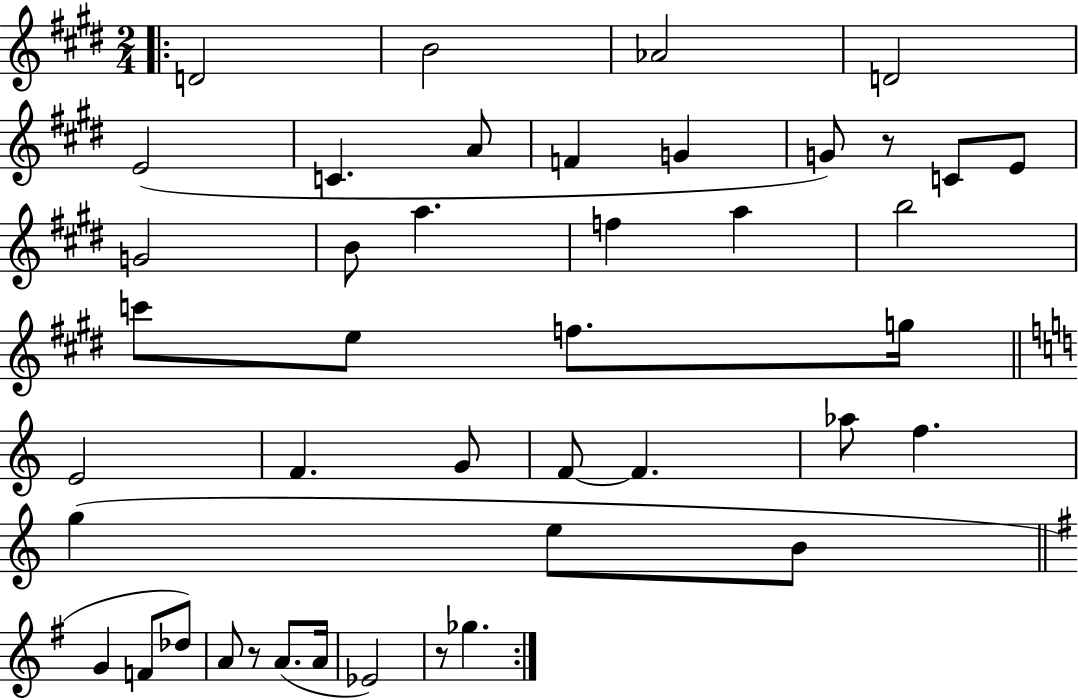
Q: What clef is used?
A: treble